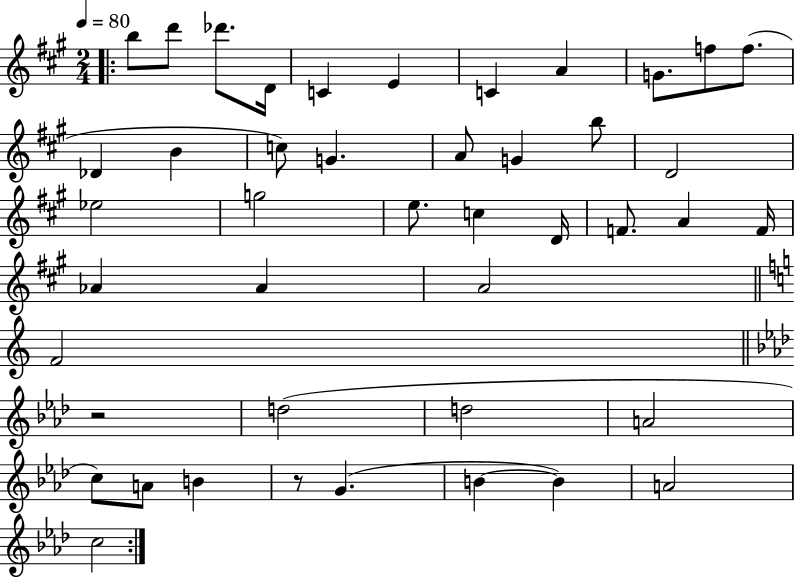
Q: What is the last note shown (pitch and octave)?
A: C5